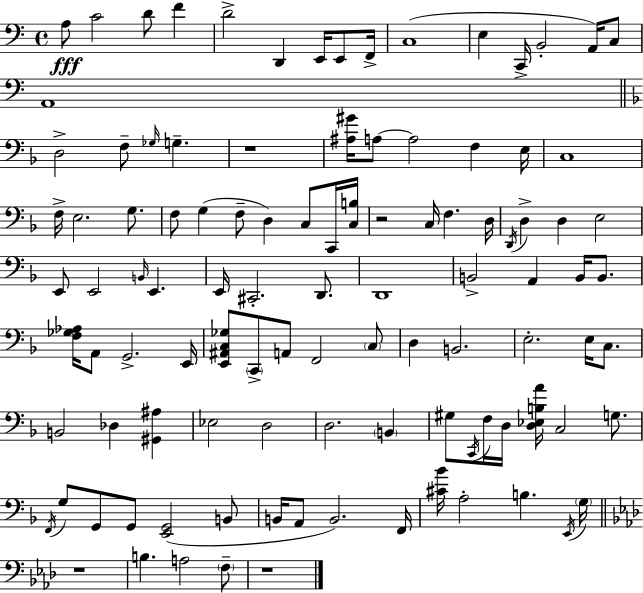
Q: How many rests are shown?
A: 4